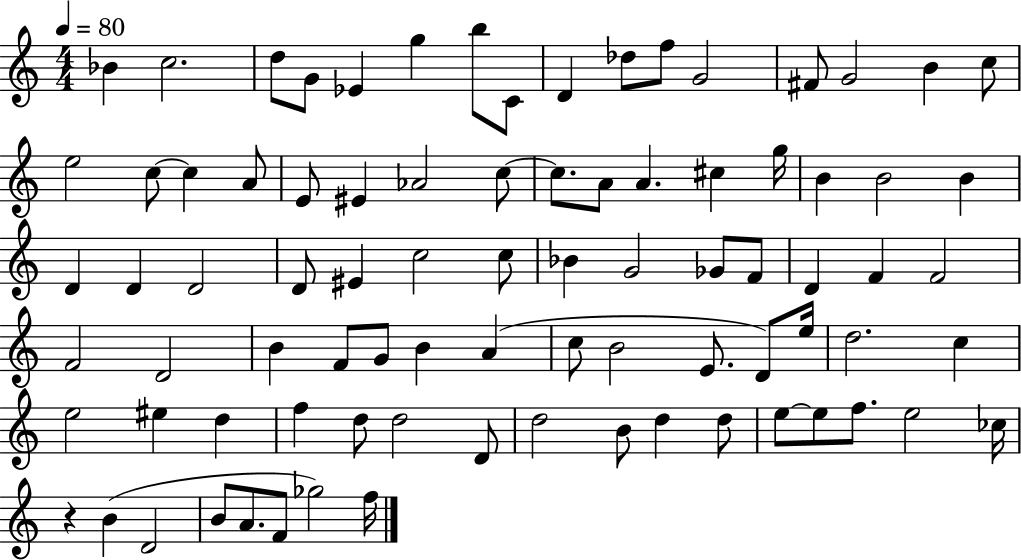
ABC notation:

X:1
T:
M:4/4
L:1/8
Q:1/4=80
K:C
_B2 c6 | d G _E2 g2 b C | D2 _d f G4 | ^F G4 B2 c |
e4 c- c2 A | E ^E2 _A4 c- | c3/2 A A3 ^c2 g/2 | B2 B4 B2 |
D2 D2 D4 | D ^E2 c4 c | _B2 G4 _G F | D2 F2 F4 |
F4 D4 | B2 F G B2 (A2 | c B4 E3/2 D) e/2 | d6 c2 |
e4 ^e2 d2 | f2 d d4 D | d4 B d2 d | e- e f3/2 e4 _c/2 |
z2 (B2 D4 | B A3/2 F _g4) f/2 |]